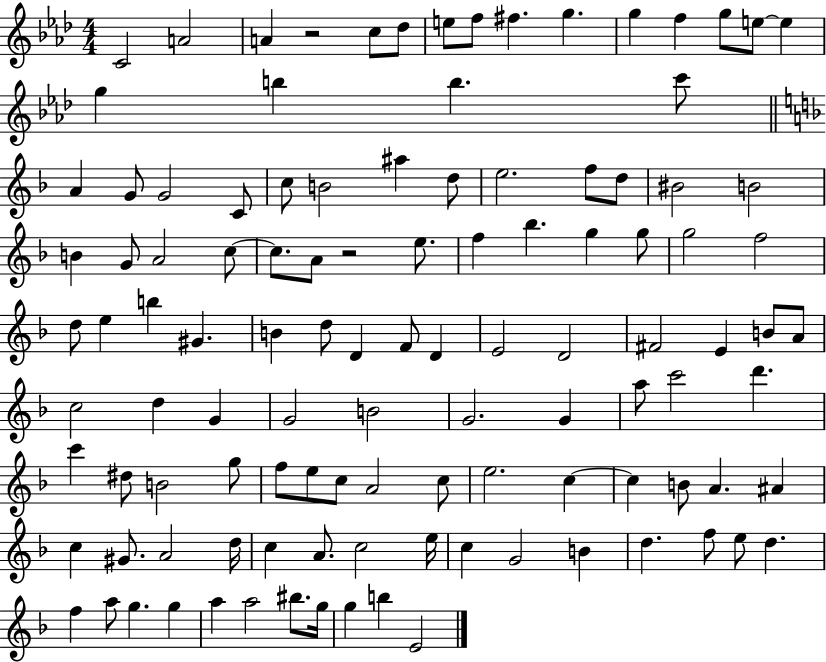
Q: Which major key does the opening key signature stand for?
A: Ab major